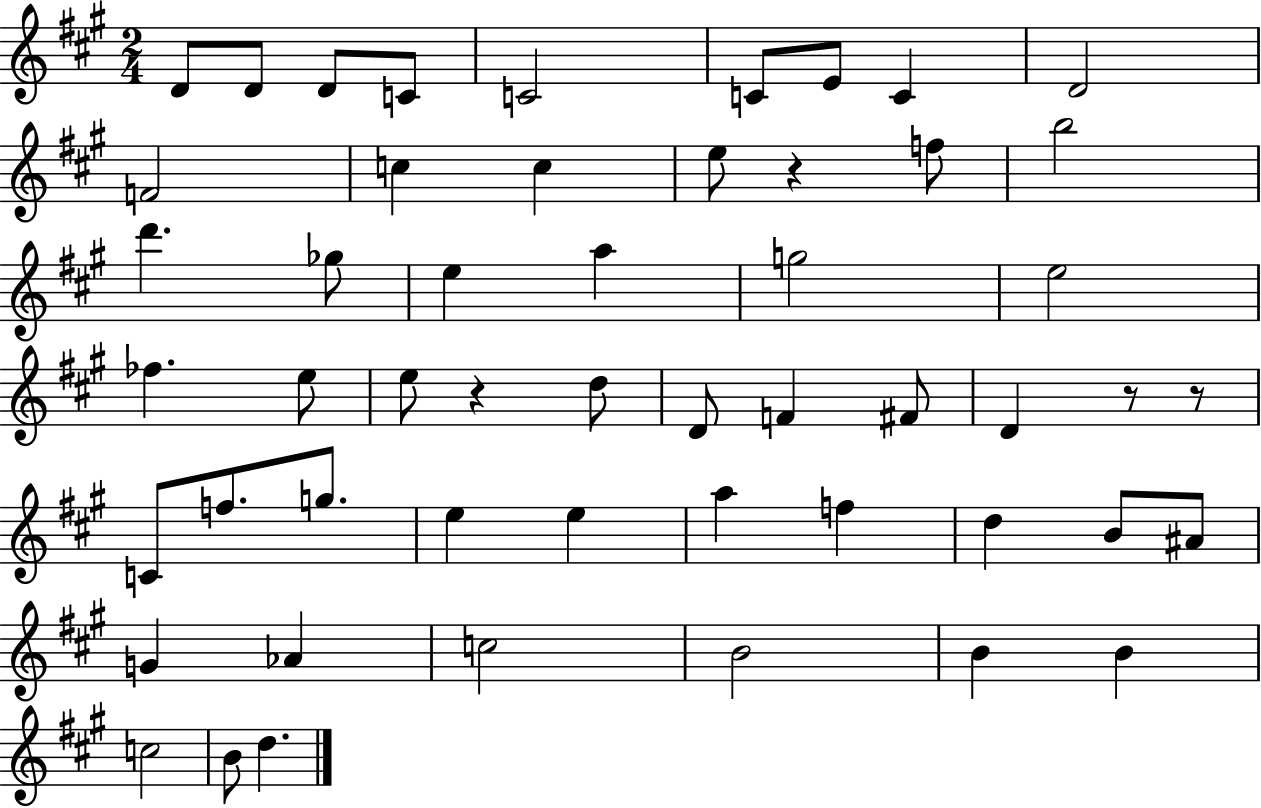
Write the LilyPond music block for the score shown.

{
  \clef treble
  \numericTimeSignature
  \time 2/4
  \key a \major
  d'8 d'8 d'8 c'8 | c'2 | c'8 e'8 c'4 | d'2 | \break f'2 | c''4 c''4 | e''8 r4 f''8 | b''2 | \break d'''4. ges''8 | e''4 a''4 | g''2 | e''2 | \break fes''4. e''8 | e''8 r4 d''8 | d'8 f'4 fis'8 | d'4 r8 r8 | \break c'8 f''8. g''8. | e''4 e''4 | a''4 f''4 | d''4 b'8 ais'8 | \break g'4 aes'4 | c''2 | b'2 | b'4 b'4 | \break c''2 | b'8 d''4. | \bar "|."
}